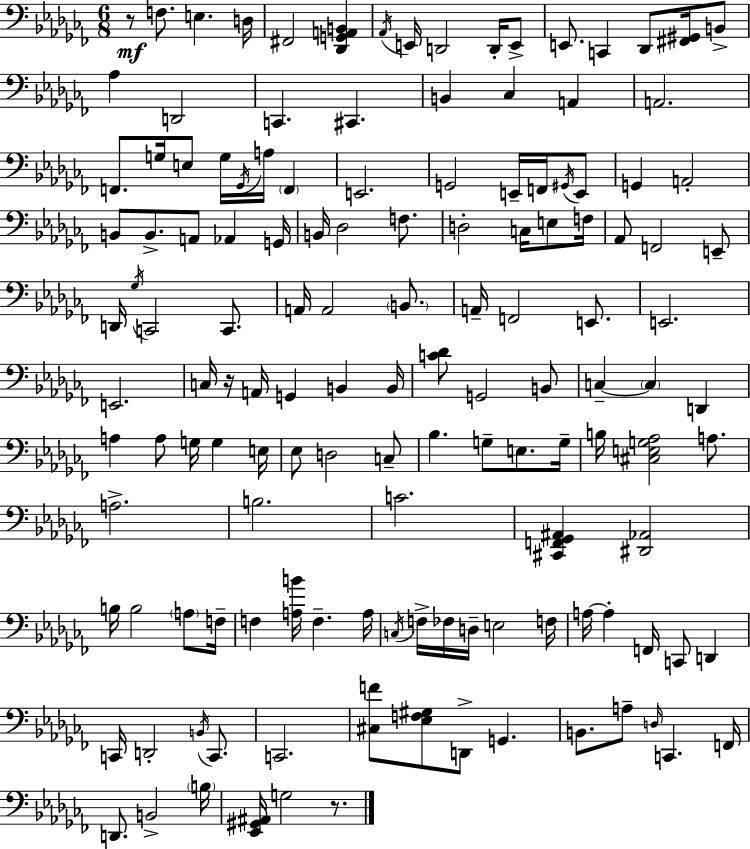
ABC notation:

X:1
T:
M:6/8
L:1/8
K:Abm clef=bass
!mf!z =F,3/2 =E,3 =D,/2 | ^F,,4 [D,,=G,,=A,,=B,,]2 | {/A,,/2} =E,,/2 =D,,4 .=D,,/2 !accent!=E,, | =E,,3/2 =C,,2 D,, [^F,,^G,,]/2 !accent!=B,, |
A,2 =D,,4 | =C,,3 ^C,,3 | =B,,2 C,2 =A,,2 | =A,,6 |
=F,,3/2 =G,/2 =E, =G,/2 {/_G,,/2} =A,/2 =F,,2 | =E,,6 | =G,,4 !tenuto!=E,,/2 =F,,/2 {/^G,,/2} =E,, | =G,,2 .=A,,4 |
=B,, !accent!=B,,3/2 =A,, _A,,2 =G,,/2 | =B,,/2 D,4 =F,3/2 | .=D,4 =C,/2 =E, =F,/2 | A,, =F,,4 !tenuto!=E,, |
=D,,/2 {/G,/2} =C,,4 =C,,3/2 | =A,,/2 =A,,4 =B,,3/2 | !tenuto!=A,,/2 =F,,4 =E,,3/2 | =E,,6 |
=E,,6 | =C,/2 z/2 =A,,/2 =G,,2 =B,,2 =B,,/2 | [=CD] =G,,4 =B,, | !tenuto!=C,2- =C,2 =D,,2 |
=A,2 =A, =G,/2 =G,2 =E,/2 | E, =D,4 !tenuto!=C, | B,3 !tenuto!=G, =E,3/2 !tenuto!=G,/2 | =B,/2 [^C,=E,=G,A,]4 =A,3/2 |
!accent!=A,6 | =B,6 | =C6 | [^C,,=F,,G,,^A,,]2 [^D,,_A,,]4 |
=B,/2 =B,4 =A, !tenuto!=F,/2 | =F,2 [=A,=B]/2 !tenuto!=F,3 =A,/2 | {/=C,/2} !accent!=F,/2 _F,/2 !tenuto!=D,/2 =E,4 =F,/2 | =A,/2- .=A,2 =F,,/2 =C,, =D,,2 |
=C,,/2 .=D,,4 {/=B,,/2} =C,,3/2 | =C,,6 | [^C,=F] [E,=F,^G,] !accent!=D,, =G,,3 | =B,,3/2 !tenuto!=A, {=D,/2} =C,,3 =F,,/2 |
=D,,3/2 !accent!=B,,4 =B,/2 | [E,,^G,,^A,,]/2 =G,4 z3/2 |]